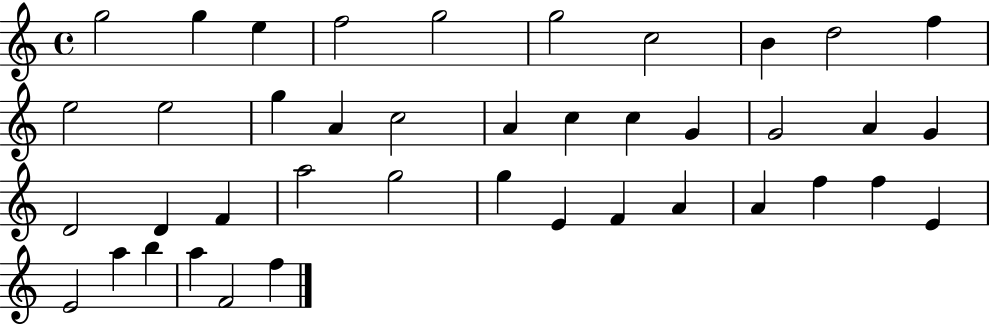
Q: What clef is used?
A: treble